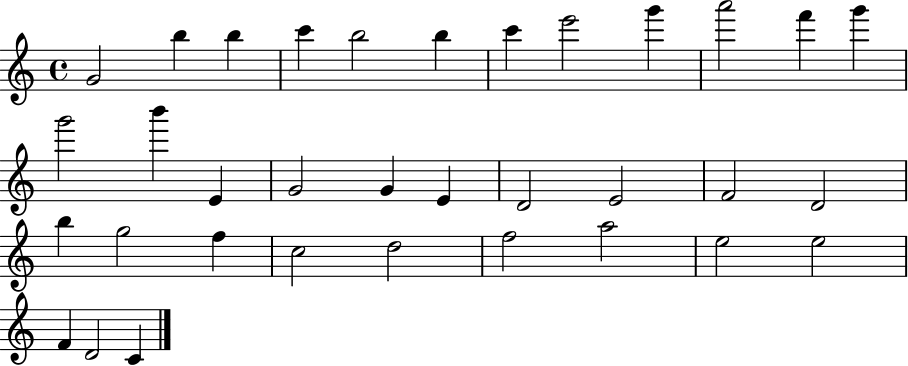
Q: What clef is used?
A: treble